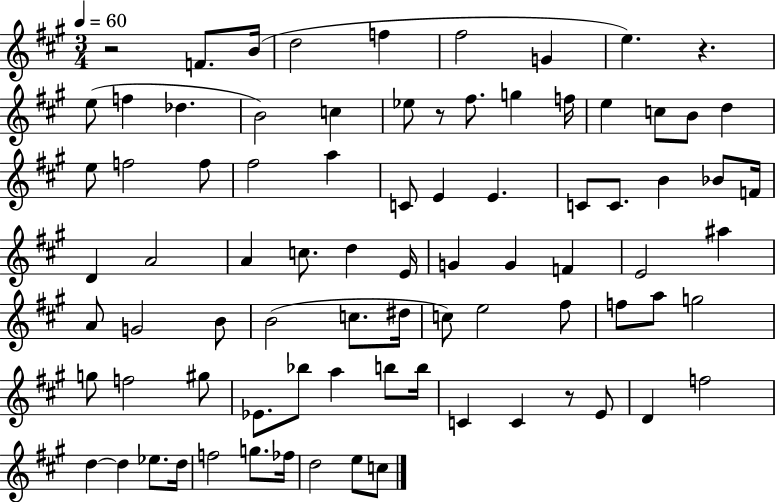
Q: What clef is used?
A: treble